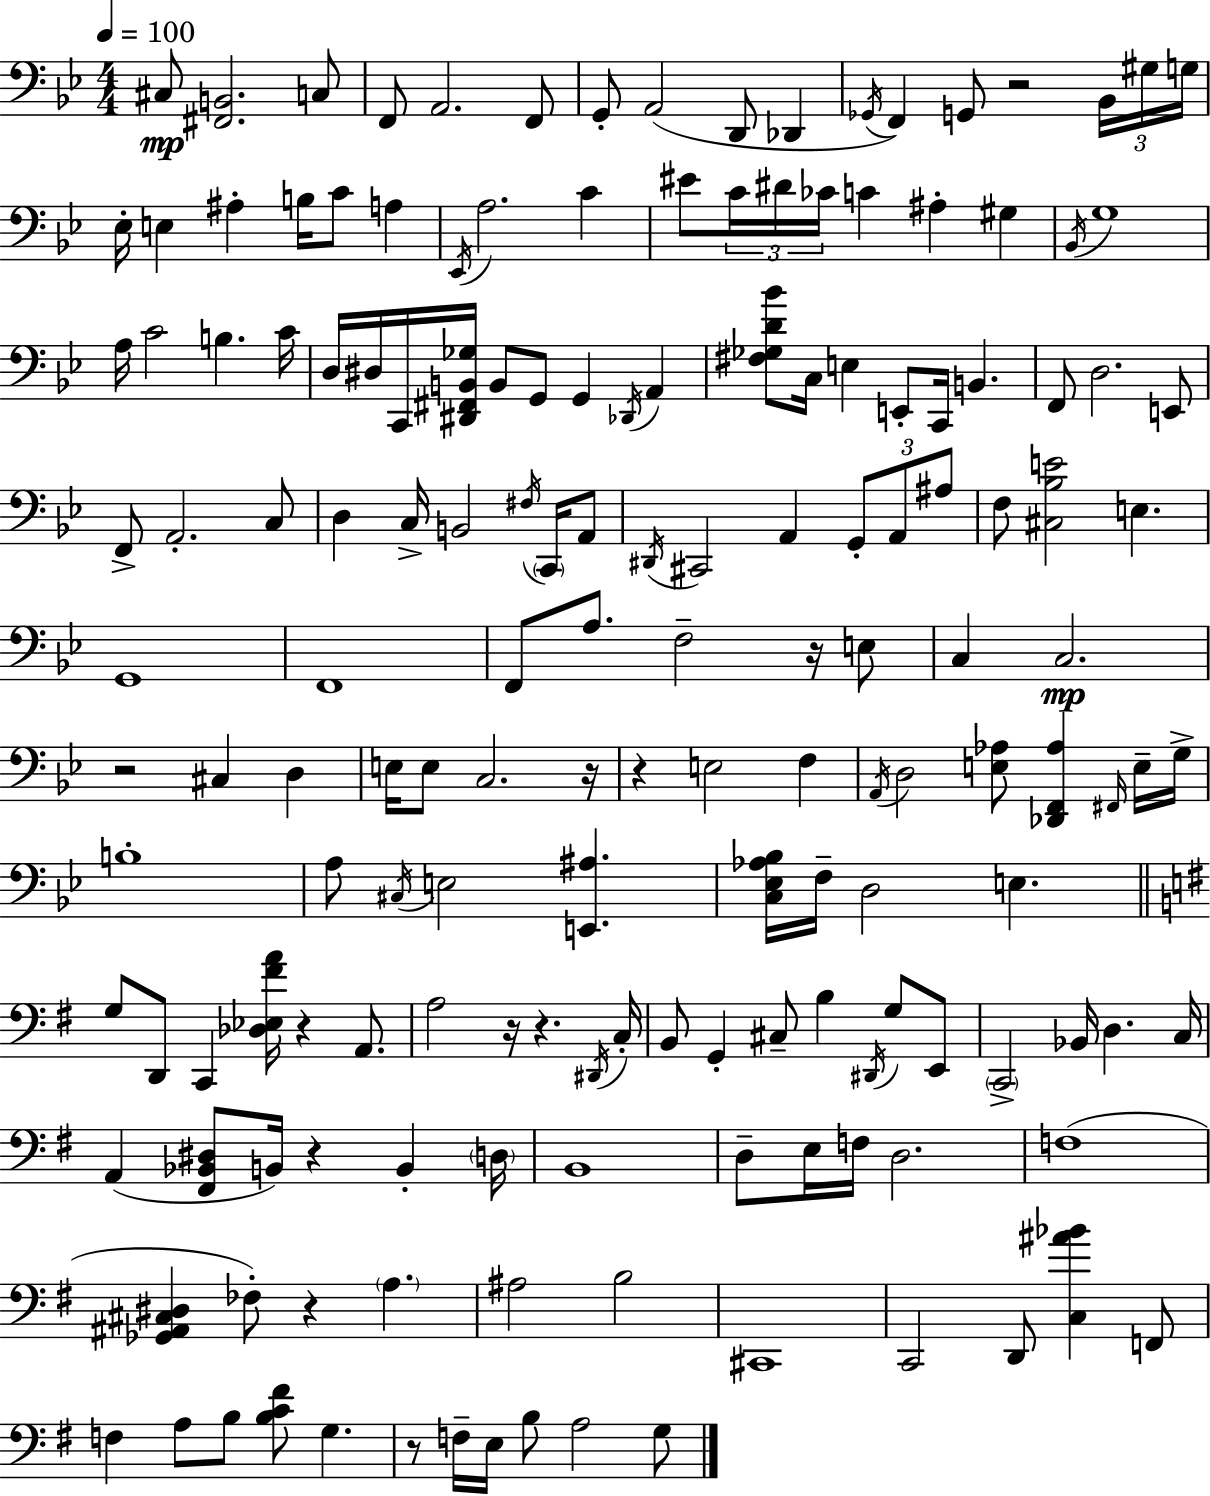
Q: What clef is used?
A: bass